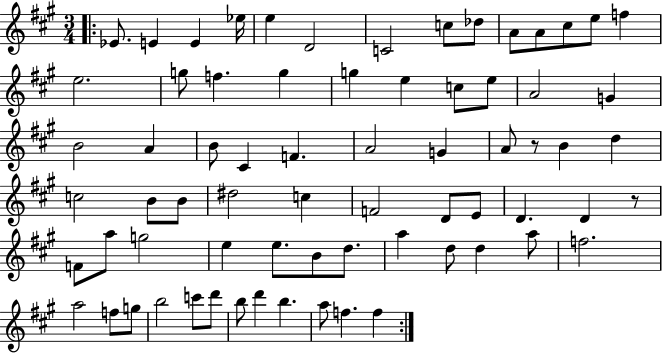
Eb4/e. E4/q E4/q Eb5/s E5/q D4/h C4/h C5/e Db5/e A4/e A4/e C#5/e E5/e F5/q E5/h. G5/e F5/q. G5/q G5/q E5/q C5/e E5/e A4/h G4/q B4/h A4/q B4/e C#4/q F4/q. A4/h G4/q A4/e R/e B4/q D5/q C5/h B4/e B4/e D#5/h C5/q F4/h D4/e E4/e D4/q. D4/q R/e F4/e A5/e G5/h E5/q E5/e. B4/e D5/e. A5/q D5/e D5/q A5/e F5/h. A5/h F5/e G5/e B5/h C6/e D6/e B5/e D6/q B5/q. A5/e F5/q. F5/q